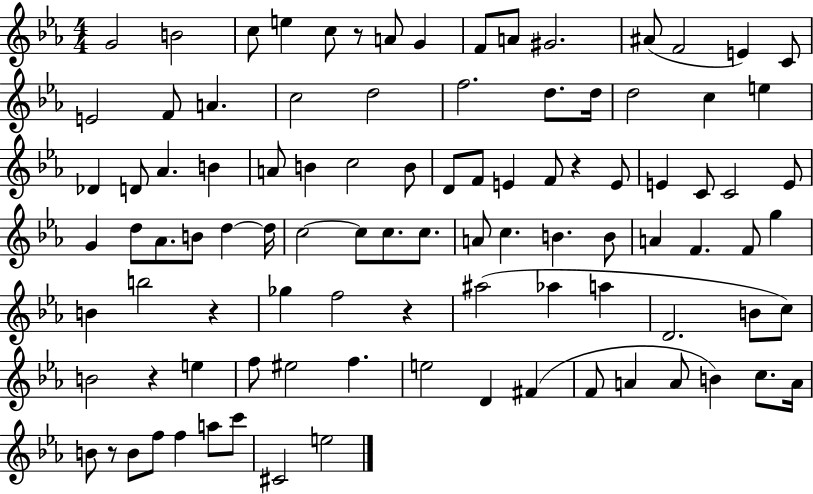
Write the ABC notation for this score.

X:1
T:
M:4/4
L:1/8
K:Eb
G4 =B4 | c =e2 c z =A G2 | F =A ^G6 | (^A F4 =E2) C |
=E4 F =A3 | c4 d4 | f6 d3/2 d/2 | d4 c2 =e2 |
_D2 =D A3 =B2 | =A =B2 c4 =B | D F =E2 F z2 =E | =E2 C C4 =E |
G2 d A3/2 =B d2- d/2 | c4- c c3/2 c3/2 | =A c3 =B3 =B | =A2 F3 F g2 |
=B2 =b4 z2 | _g2 f4 z2 | (^a4 _a2 =a2 | D6 =B c) |
=B4 z2 =e2 | f ^e4 f3 | =e4 D2 (^F2 | F =A2 =A =B2) c3/2 =A/2 |
=B z =B f f2 =a c' | ^C4 =e4 |]